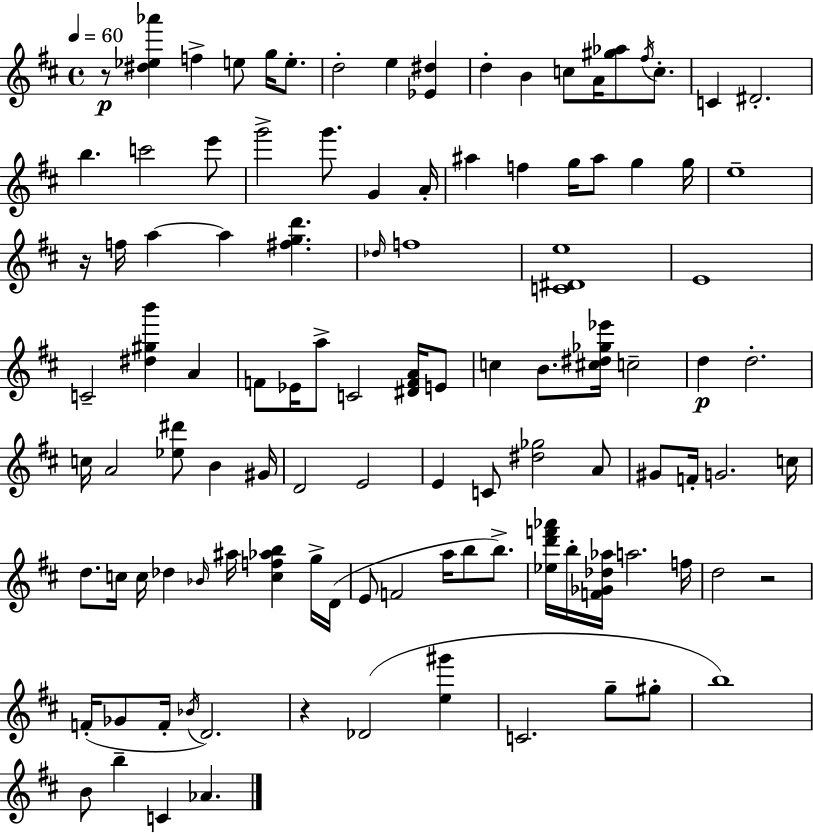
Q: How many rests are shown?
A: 4